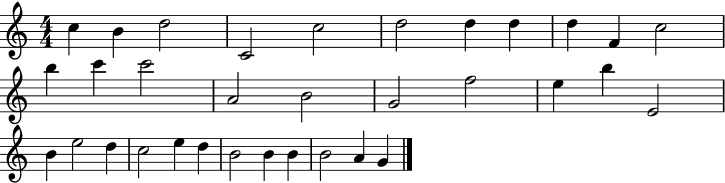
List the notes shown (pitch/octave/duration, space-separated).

C5/q B4/q D5/h C4/h C5/h D5/h D5/q D5/q D5/q F4/q C5/h B5/q C6/q C6/h A4/h B4/h G4/h F5/h E5/q B5/q E4/h B4/q E5/h D5/q C5/h E5/q D5/q B4/h B4/q B4/q B4/h A4/q G4/q